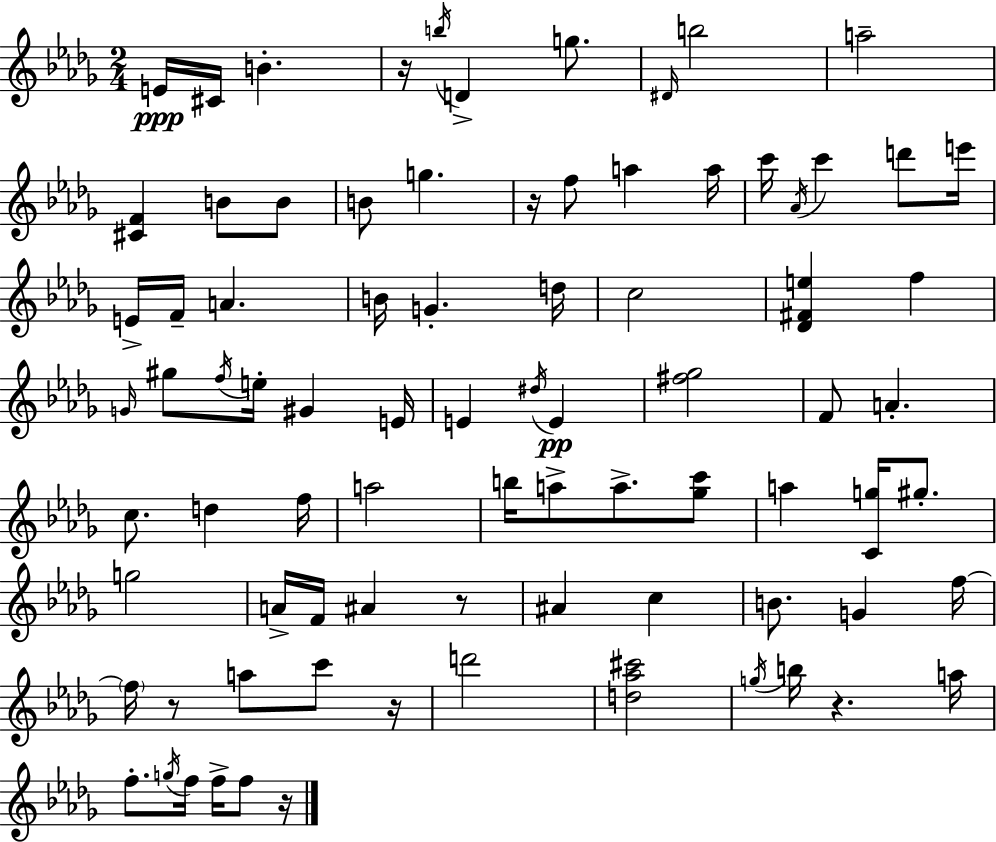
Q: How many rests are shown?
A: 7